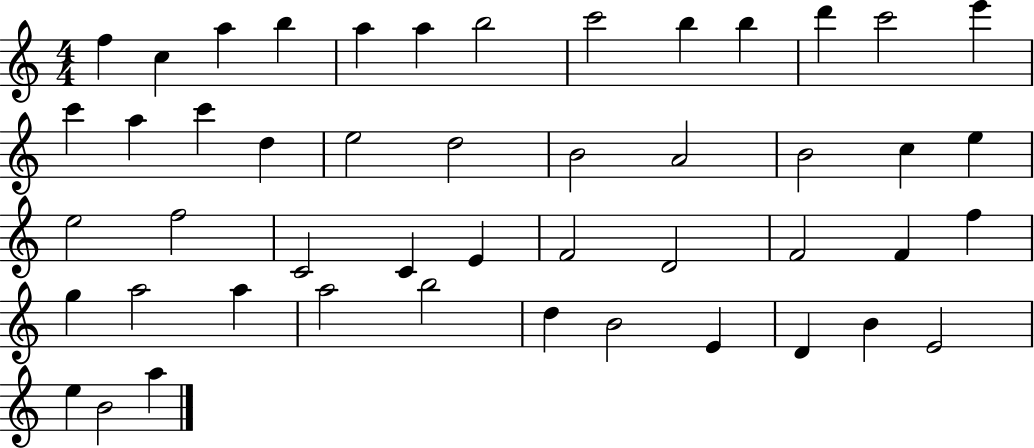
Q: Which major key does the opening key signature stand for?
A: C major